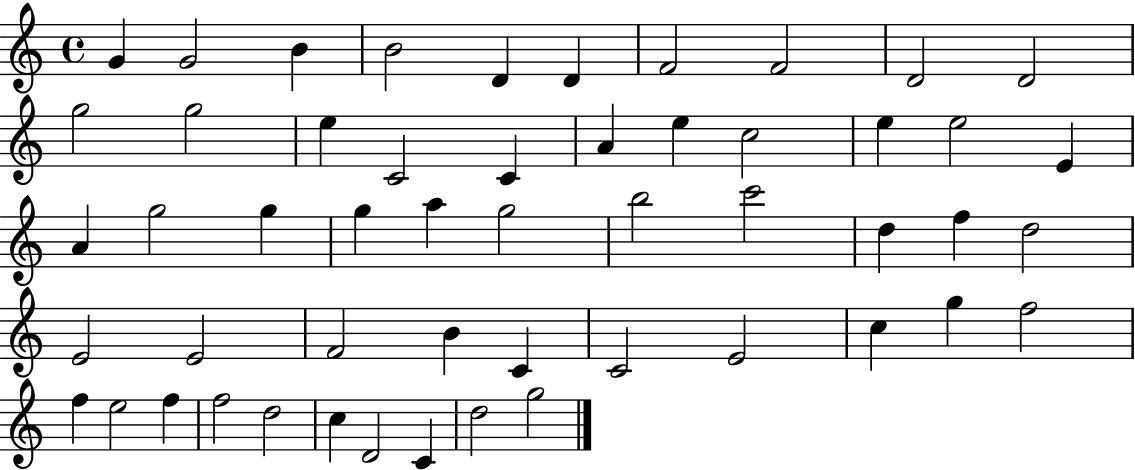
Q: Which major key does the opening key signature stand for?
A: C major